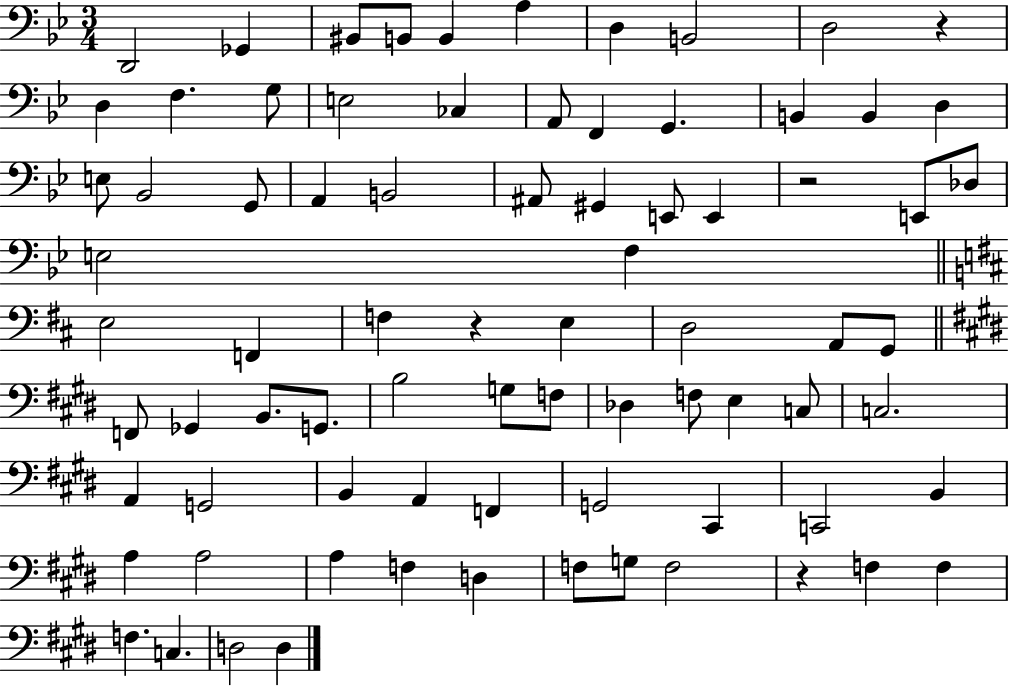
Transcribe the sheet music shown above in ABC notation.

X:1
T:
M:3/4
L:1/8
K:Bb clef=bass
D,,4 _G,,2 | ^B,, =B,, =B,,2 A,2 | D,2 =B,,4 | D,4 z2 |
D,2 F,3 G, | =E,4 _C,2 | A,, F,,2 G,,3 | =B,,2 =B,,2 D,2 |
=E, B,,4 G,, | A,,2 =B,,4 | ^A,, ^G,,2 =E,, =E,,2 | z4 =E,, _D, |
=E,4 F,2 ||
K:D clef=bass
E,4 =F,,2 | =F,2 z2 E,2 | D,4 A,, G,, ||
K:E clef=bass
=F,, _G,,2 B,,3/2 =G,,3/2 | B,4 =G, =F, | _D,2 =F, E,2 =C, | =C,6 |
A,,2 =G,,4 | B,,2 A,,2 =F,,2 | =G,,4 C,,2 | =C,,4 B,,2 |
A,2 A,4 | A,2 =F,2 =D,2 | =F, =G, =F,4 | z2 =F,2 =F,2 |
=F,3 =C,3 | =D,4 =D,2 |]